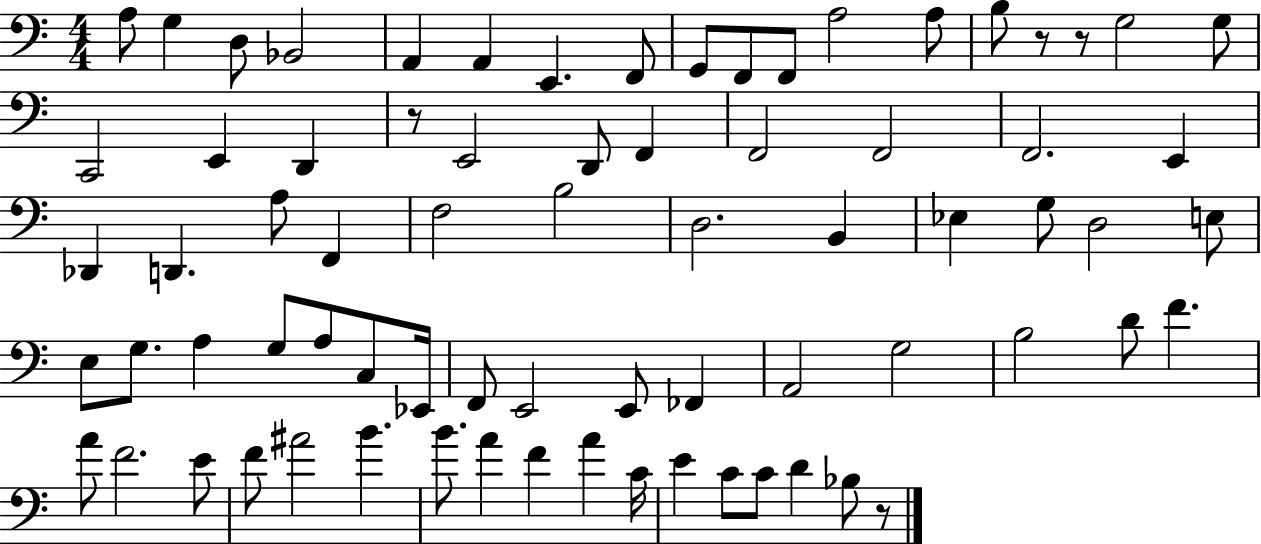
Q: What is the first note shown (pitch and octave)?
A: A3